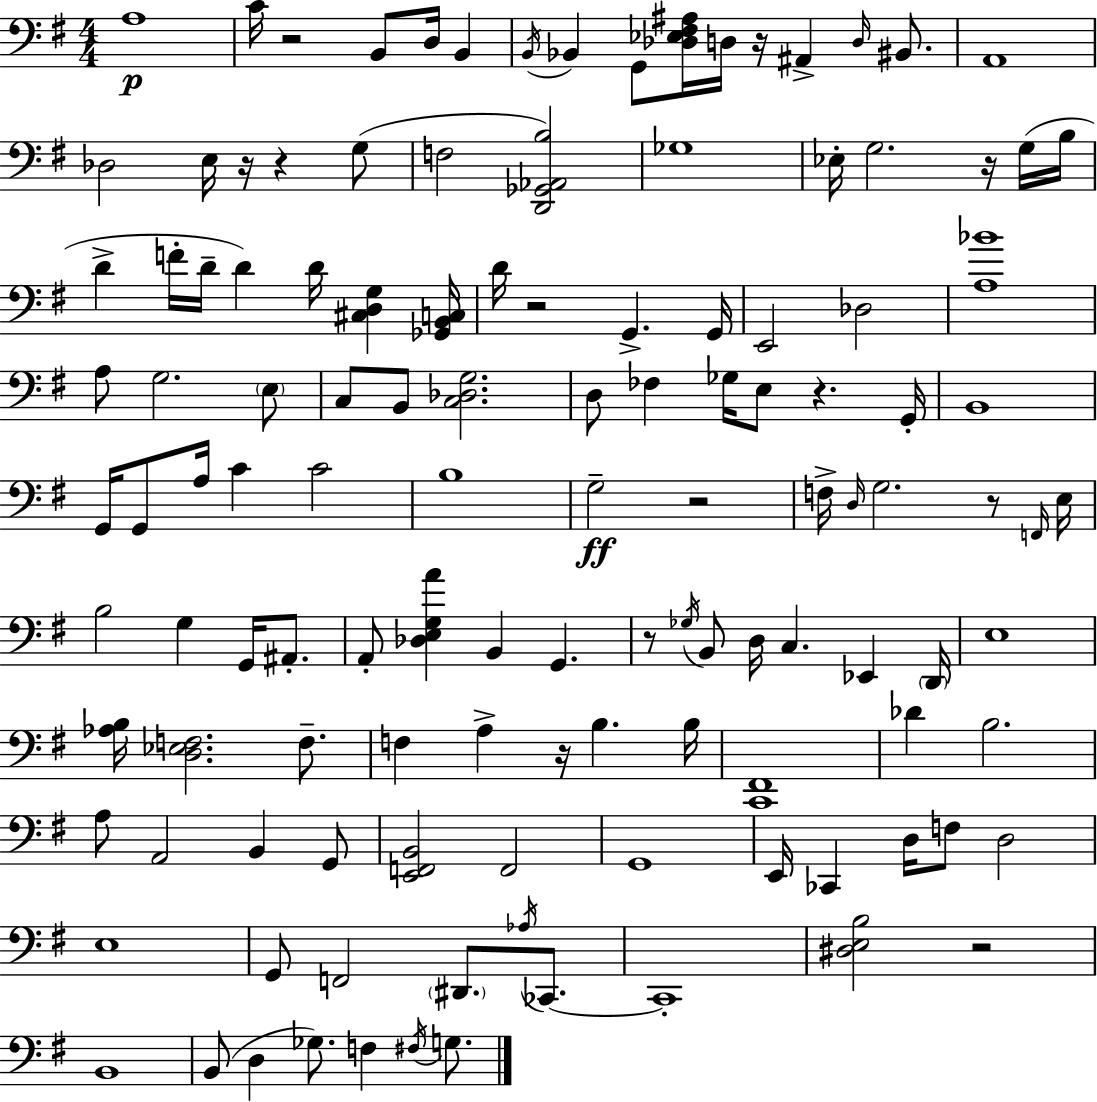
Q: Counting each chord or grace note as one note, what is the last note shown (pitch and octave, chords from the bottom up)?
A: G3